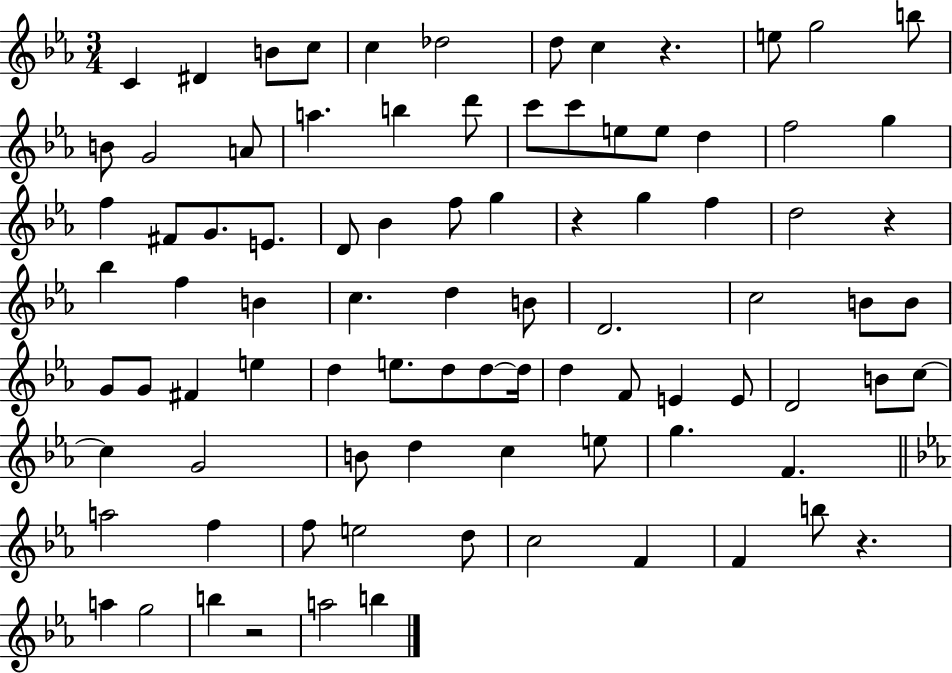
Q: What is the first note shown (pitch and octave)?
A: C4